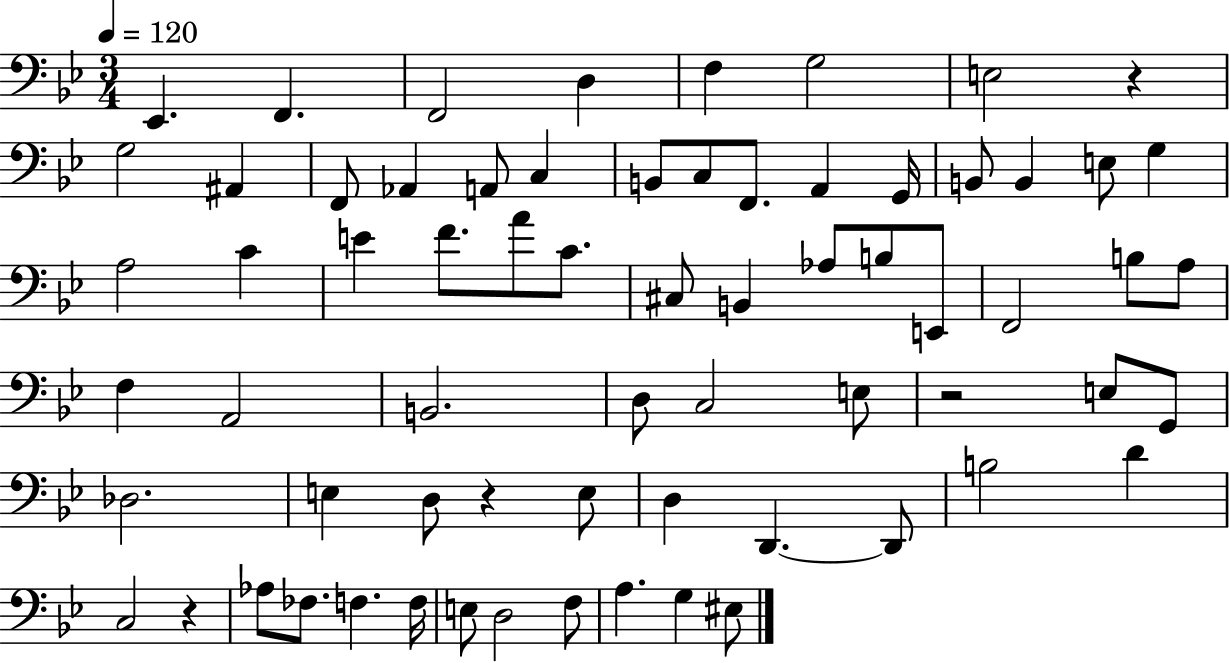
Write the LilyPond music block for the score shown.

{
  \clef bass
  \numericTimeSignature
  \time 3/4
  \key bes \major
  \tempo 4 = 120
  ees,4. f,4. | f,2 d4 | f4 g2 | e2 r4 | \break g2 ais,4 | f,8 aes,4 a,8 c4 | b,8 c8 f,8. a,4 g,16 | b,8 b,4 e8 g4 | \break a2 c'4 | e'4 f'8. a'8 c'8. | cis8 b,4 aes8 b8 e,8 | f,2 b8 a8 | \break f4 a,2 | b,2. | d8 c2 e8 | r2 e8 g,8 | \break des2. | e4 d8 r4 e8 | d4 d,4.~ d,8 | b2 d'4 | \break c2 r4 | aes8 fes8. f4. f16 | e8 d2 f8 | a4. g4 eis8 | \break \bar "|."
}